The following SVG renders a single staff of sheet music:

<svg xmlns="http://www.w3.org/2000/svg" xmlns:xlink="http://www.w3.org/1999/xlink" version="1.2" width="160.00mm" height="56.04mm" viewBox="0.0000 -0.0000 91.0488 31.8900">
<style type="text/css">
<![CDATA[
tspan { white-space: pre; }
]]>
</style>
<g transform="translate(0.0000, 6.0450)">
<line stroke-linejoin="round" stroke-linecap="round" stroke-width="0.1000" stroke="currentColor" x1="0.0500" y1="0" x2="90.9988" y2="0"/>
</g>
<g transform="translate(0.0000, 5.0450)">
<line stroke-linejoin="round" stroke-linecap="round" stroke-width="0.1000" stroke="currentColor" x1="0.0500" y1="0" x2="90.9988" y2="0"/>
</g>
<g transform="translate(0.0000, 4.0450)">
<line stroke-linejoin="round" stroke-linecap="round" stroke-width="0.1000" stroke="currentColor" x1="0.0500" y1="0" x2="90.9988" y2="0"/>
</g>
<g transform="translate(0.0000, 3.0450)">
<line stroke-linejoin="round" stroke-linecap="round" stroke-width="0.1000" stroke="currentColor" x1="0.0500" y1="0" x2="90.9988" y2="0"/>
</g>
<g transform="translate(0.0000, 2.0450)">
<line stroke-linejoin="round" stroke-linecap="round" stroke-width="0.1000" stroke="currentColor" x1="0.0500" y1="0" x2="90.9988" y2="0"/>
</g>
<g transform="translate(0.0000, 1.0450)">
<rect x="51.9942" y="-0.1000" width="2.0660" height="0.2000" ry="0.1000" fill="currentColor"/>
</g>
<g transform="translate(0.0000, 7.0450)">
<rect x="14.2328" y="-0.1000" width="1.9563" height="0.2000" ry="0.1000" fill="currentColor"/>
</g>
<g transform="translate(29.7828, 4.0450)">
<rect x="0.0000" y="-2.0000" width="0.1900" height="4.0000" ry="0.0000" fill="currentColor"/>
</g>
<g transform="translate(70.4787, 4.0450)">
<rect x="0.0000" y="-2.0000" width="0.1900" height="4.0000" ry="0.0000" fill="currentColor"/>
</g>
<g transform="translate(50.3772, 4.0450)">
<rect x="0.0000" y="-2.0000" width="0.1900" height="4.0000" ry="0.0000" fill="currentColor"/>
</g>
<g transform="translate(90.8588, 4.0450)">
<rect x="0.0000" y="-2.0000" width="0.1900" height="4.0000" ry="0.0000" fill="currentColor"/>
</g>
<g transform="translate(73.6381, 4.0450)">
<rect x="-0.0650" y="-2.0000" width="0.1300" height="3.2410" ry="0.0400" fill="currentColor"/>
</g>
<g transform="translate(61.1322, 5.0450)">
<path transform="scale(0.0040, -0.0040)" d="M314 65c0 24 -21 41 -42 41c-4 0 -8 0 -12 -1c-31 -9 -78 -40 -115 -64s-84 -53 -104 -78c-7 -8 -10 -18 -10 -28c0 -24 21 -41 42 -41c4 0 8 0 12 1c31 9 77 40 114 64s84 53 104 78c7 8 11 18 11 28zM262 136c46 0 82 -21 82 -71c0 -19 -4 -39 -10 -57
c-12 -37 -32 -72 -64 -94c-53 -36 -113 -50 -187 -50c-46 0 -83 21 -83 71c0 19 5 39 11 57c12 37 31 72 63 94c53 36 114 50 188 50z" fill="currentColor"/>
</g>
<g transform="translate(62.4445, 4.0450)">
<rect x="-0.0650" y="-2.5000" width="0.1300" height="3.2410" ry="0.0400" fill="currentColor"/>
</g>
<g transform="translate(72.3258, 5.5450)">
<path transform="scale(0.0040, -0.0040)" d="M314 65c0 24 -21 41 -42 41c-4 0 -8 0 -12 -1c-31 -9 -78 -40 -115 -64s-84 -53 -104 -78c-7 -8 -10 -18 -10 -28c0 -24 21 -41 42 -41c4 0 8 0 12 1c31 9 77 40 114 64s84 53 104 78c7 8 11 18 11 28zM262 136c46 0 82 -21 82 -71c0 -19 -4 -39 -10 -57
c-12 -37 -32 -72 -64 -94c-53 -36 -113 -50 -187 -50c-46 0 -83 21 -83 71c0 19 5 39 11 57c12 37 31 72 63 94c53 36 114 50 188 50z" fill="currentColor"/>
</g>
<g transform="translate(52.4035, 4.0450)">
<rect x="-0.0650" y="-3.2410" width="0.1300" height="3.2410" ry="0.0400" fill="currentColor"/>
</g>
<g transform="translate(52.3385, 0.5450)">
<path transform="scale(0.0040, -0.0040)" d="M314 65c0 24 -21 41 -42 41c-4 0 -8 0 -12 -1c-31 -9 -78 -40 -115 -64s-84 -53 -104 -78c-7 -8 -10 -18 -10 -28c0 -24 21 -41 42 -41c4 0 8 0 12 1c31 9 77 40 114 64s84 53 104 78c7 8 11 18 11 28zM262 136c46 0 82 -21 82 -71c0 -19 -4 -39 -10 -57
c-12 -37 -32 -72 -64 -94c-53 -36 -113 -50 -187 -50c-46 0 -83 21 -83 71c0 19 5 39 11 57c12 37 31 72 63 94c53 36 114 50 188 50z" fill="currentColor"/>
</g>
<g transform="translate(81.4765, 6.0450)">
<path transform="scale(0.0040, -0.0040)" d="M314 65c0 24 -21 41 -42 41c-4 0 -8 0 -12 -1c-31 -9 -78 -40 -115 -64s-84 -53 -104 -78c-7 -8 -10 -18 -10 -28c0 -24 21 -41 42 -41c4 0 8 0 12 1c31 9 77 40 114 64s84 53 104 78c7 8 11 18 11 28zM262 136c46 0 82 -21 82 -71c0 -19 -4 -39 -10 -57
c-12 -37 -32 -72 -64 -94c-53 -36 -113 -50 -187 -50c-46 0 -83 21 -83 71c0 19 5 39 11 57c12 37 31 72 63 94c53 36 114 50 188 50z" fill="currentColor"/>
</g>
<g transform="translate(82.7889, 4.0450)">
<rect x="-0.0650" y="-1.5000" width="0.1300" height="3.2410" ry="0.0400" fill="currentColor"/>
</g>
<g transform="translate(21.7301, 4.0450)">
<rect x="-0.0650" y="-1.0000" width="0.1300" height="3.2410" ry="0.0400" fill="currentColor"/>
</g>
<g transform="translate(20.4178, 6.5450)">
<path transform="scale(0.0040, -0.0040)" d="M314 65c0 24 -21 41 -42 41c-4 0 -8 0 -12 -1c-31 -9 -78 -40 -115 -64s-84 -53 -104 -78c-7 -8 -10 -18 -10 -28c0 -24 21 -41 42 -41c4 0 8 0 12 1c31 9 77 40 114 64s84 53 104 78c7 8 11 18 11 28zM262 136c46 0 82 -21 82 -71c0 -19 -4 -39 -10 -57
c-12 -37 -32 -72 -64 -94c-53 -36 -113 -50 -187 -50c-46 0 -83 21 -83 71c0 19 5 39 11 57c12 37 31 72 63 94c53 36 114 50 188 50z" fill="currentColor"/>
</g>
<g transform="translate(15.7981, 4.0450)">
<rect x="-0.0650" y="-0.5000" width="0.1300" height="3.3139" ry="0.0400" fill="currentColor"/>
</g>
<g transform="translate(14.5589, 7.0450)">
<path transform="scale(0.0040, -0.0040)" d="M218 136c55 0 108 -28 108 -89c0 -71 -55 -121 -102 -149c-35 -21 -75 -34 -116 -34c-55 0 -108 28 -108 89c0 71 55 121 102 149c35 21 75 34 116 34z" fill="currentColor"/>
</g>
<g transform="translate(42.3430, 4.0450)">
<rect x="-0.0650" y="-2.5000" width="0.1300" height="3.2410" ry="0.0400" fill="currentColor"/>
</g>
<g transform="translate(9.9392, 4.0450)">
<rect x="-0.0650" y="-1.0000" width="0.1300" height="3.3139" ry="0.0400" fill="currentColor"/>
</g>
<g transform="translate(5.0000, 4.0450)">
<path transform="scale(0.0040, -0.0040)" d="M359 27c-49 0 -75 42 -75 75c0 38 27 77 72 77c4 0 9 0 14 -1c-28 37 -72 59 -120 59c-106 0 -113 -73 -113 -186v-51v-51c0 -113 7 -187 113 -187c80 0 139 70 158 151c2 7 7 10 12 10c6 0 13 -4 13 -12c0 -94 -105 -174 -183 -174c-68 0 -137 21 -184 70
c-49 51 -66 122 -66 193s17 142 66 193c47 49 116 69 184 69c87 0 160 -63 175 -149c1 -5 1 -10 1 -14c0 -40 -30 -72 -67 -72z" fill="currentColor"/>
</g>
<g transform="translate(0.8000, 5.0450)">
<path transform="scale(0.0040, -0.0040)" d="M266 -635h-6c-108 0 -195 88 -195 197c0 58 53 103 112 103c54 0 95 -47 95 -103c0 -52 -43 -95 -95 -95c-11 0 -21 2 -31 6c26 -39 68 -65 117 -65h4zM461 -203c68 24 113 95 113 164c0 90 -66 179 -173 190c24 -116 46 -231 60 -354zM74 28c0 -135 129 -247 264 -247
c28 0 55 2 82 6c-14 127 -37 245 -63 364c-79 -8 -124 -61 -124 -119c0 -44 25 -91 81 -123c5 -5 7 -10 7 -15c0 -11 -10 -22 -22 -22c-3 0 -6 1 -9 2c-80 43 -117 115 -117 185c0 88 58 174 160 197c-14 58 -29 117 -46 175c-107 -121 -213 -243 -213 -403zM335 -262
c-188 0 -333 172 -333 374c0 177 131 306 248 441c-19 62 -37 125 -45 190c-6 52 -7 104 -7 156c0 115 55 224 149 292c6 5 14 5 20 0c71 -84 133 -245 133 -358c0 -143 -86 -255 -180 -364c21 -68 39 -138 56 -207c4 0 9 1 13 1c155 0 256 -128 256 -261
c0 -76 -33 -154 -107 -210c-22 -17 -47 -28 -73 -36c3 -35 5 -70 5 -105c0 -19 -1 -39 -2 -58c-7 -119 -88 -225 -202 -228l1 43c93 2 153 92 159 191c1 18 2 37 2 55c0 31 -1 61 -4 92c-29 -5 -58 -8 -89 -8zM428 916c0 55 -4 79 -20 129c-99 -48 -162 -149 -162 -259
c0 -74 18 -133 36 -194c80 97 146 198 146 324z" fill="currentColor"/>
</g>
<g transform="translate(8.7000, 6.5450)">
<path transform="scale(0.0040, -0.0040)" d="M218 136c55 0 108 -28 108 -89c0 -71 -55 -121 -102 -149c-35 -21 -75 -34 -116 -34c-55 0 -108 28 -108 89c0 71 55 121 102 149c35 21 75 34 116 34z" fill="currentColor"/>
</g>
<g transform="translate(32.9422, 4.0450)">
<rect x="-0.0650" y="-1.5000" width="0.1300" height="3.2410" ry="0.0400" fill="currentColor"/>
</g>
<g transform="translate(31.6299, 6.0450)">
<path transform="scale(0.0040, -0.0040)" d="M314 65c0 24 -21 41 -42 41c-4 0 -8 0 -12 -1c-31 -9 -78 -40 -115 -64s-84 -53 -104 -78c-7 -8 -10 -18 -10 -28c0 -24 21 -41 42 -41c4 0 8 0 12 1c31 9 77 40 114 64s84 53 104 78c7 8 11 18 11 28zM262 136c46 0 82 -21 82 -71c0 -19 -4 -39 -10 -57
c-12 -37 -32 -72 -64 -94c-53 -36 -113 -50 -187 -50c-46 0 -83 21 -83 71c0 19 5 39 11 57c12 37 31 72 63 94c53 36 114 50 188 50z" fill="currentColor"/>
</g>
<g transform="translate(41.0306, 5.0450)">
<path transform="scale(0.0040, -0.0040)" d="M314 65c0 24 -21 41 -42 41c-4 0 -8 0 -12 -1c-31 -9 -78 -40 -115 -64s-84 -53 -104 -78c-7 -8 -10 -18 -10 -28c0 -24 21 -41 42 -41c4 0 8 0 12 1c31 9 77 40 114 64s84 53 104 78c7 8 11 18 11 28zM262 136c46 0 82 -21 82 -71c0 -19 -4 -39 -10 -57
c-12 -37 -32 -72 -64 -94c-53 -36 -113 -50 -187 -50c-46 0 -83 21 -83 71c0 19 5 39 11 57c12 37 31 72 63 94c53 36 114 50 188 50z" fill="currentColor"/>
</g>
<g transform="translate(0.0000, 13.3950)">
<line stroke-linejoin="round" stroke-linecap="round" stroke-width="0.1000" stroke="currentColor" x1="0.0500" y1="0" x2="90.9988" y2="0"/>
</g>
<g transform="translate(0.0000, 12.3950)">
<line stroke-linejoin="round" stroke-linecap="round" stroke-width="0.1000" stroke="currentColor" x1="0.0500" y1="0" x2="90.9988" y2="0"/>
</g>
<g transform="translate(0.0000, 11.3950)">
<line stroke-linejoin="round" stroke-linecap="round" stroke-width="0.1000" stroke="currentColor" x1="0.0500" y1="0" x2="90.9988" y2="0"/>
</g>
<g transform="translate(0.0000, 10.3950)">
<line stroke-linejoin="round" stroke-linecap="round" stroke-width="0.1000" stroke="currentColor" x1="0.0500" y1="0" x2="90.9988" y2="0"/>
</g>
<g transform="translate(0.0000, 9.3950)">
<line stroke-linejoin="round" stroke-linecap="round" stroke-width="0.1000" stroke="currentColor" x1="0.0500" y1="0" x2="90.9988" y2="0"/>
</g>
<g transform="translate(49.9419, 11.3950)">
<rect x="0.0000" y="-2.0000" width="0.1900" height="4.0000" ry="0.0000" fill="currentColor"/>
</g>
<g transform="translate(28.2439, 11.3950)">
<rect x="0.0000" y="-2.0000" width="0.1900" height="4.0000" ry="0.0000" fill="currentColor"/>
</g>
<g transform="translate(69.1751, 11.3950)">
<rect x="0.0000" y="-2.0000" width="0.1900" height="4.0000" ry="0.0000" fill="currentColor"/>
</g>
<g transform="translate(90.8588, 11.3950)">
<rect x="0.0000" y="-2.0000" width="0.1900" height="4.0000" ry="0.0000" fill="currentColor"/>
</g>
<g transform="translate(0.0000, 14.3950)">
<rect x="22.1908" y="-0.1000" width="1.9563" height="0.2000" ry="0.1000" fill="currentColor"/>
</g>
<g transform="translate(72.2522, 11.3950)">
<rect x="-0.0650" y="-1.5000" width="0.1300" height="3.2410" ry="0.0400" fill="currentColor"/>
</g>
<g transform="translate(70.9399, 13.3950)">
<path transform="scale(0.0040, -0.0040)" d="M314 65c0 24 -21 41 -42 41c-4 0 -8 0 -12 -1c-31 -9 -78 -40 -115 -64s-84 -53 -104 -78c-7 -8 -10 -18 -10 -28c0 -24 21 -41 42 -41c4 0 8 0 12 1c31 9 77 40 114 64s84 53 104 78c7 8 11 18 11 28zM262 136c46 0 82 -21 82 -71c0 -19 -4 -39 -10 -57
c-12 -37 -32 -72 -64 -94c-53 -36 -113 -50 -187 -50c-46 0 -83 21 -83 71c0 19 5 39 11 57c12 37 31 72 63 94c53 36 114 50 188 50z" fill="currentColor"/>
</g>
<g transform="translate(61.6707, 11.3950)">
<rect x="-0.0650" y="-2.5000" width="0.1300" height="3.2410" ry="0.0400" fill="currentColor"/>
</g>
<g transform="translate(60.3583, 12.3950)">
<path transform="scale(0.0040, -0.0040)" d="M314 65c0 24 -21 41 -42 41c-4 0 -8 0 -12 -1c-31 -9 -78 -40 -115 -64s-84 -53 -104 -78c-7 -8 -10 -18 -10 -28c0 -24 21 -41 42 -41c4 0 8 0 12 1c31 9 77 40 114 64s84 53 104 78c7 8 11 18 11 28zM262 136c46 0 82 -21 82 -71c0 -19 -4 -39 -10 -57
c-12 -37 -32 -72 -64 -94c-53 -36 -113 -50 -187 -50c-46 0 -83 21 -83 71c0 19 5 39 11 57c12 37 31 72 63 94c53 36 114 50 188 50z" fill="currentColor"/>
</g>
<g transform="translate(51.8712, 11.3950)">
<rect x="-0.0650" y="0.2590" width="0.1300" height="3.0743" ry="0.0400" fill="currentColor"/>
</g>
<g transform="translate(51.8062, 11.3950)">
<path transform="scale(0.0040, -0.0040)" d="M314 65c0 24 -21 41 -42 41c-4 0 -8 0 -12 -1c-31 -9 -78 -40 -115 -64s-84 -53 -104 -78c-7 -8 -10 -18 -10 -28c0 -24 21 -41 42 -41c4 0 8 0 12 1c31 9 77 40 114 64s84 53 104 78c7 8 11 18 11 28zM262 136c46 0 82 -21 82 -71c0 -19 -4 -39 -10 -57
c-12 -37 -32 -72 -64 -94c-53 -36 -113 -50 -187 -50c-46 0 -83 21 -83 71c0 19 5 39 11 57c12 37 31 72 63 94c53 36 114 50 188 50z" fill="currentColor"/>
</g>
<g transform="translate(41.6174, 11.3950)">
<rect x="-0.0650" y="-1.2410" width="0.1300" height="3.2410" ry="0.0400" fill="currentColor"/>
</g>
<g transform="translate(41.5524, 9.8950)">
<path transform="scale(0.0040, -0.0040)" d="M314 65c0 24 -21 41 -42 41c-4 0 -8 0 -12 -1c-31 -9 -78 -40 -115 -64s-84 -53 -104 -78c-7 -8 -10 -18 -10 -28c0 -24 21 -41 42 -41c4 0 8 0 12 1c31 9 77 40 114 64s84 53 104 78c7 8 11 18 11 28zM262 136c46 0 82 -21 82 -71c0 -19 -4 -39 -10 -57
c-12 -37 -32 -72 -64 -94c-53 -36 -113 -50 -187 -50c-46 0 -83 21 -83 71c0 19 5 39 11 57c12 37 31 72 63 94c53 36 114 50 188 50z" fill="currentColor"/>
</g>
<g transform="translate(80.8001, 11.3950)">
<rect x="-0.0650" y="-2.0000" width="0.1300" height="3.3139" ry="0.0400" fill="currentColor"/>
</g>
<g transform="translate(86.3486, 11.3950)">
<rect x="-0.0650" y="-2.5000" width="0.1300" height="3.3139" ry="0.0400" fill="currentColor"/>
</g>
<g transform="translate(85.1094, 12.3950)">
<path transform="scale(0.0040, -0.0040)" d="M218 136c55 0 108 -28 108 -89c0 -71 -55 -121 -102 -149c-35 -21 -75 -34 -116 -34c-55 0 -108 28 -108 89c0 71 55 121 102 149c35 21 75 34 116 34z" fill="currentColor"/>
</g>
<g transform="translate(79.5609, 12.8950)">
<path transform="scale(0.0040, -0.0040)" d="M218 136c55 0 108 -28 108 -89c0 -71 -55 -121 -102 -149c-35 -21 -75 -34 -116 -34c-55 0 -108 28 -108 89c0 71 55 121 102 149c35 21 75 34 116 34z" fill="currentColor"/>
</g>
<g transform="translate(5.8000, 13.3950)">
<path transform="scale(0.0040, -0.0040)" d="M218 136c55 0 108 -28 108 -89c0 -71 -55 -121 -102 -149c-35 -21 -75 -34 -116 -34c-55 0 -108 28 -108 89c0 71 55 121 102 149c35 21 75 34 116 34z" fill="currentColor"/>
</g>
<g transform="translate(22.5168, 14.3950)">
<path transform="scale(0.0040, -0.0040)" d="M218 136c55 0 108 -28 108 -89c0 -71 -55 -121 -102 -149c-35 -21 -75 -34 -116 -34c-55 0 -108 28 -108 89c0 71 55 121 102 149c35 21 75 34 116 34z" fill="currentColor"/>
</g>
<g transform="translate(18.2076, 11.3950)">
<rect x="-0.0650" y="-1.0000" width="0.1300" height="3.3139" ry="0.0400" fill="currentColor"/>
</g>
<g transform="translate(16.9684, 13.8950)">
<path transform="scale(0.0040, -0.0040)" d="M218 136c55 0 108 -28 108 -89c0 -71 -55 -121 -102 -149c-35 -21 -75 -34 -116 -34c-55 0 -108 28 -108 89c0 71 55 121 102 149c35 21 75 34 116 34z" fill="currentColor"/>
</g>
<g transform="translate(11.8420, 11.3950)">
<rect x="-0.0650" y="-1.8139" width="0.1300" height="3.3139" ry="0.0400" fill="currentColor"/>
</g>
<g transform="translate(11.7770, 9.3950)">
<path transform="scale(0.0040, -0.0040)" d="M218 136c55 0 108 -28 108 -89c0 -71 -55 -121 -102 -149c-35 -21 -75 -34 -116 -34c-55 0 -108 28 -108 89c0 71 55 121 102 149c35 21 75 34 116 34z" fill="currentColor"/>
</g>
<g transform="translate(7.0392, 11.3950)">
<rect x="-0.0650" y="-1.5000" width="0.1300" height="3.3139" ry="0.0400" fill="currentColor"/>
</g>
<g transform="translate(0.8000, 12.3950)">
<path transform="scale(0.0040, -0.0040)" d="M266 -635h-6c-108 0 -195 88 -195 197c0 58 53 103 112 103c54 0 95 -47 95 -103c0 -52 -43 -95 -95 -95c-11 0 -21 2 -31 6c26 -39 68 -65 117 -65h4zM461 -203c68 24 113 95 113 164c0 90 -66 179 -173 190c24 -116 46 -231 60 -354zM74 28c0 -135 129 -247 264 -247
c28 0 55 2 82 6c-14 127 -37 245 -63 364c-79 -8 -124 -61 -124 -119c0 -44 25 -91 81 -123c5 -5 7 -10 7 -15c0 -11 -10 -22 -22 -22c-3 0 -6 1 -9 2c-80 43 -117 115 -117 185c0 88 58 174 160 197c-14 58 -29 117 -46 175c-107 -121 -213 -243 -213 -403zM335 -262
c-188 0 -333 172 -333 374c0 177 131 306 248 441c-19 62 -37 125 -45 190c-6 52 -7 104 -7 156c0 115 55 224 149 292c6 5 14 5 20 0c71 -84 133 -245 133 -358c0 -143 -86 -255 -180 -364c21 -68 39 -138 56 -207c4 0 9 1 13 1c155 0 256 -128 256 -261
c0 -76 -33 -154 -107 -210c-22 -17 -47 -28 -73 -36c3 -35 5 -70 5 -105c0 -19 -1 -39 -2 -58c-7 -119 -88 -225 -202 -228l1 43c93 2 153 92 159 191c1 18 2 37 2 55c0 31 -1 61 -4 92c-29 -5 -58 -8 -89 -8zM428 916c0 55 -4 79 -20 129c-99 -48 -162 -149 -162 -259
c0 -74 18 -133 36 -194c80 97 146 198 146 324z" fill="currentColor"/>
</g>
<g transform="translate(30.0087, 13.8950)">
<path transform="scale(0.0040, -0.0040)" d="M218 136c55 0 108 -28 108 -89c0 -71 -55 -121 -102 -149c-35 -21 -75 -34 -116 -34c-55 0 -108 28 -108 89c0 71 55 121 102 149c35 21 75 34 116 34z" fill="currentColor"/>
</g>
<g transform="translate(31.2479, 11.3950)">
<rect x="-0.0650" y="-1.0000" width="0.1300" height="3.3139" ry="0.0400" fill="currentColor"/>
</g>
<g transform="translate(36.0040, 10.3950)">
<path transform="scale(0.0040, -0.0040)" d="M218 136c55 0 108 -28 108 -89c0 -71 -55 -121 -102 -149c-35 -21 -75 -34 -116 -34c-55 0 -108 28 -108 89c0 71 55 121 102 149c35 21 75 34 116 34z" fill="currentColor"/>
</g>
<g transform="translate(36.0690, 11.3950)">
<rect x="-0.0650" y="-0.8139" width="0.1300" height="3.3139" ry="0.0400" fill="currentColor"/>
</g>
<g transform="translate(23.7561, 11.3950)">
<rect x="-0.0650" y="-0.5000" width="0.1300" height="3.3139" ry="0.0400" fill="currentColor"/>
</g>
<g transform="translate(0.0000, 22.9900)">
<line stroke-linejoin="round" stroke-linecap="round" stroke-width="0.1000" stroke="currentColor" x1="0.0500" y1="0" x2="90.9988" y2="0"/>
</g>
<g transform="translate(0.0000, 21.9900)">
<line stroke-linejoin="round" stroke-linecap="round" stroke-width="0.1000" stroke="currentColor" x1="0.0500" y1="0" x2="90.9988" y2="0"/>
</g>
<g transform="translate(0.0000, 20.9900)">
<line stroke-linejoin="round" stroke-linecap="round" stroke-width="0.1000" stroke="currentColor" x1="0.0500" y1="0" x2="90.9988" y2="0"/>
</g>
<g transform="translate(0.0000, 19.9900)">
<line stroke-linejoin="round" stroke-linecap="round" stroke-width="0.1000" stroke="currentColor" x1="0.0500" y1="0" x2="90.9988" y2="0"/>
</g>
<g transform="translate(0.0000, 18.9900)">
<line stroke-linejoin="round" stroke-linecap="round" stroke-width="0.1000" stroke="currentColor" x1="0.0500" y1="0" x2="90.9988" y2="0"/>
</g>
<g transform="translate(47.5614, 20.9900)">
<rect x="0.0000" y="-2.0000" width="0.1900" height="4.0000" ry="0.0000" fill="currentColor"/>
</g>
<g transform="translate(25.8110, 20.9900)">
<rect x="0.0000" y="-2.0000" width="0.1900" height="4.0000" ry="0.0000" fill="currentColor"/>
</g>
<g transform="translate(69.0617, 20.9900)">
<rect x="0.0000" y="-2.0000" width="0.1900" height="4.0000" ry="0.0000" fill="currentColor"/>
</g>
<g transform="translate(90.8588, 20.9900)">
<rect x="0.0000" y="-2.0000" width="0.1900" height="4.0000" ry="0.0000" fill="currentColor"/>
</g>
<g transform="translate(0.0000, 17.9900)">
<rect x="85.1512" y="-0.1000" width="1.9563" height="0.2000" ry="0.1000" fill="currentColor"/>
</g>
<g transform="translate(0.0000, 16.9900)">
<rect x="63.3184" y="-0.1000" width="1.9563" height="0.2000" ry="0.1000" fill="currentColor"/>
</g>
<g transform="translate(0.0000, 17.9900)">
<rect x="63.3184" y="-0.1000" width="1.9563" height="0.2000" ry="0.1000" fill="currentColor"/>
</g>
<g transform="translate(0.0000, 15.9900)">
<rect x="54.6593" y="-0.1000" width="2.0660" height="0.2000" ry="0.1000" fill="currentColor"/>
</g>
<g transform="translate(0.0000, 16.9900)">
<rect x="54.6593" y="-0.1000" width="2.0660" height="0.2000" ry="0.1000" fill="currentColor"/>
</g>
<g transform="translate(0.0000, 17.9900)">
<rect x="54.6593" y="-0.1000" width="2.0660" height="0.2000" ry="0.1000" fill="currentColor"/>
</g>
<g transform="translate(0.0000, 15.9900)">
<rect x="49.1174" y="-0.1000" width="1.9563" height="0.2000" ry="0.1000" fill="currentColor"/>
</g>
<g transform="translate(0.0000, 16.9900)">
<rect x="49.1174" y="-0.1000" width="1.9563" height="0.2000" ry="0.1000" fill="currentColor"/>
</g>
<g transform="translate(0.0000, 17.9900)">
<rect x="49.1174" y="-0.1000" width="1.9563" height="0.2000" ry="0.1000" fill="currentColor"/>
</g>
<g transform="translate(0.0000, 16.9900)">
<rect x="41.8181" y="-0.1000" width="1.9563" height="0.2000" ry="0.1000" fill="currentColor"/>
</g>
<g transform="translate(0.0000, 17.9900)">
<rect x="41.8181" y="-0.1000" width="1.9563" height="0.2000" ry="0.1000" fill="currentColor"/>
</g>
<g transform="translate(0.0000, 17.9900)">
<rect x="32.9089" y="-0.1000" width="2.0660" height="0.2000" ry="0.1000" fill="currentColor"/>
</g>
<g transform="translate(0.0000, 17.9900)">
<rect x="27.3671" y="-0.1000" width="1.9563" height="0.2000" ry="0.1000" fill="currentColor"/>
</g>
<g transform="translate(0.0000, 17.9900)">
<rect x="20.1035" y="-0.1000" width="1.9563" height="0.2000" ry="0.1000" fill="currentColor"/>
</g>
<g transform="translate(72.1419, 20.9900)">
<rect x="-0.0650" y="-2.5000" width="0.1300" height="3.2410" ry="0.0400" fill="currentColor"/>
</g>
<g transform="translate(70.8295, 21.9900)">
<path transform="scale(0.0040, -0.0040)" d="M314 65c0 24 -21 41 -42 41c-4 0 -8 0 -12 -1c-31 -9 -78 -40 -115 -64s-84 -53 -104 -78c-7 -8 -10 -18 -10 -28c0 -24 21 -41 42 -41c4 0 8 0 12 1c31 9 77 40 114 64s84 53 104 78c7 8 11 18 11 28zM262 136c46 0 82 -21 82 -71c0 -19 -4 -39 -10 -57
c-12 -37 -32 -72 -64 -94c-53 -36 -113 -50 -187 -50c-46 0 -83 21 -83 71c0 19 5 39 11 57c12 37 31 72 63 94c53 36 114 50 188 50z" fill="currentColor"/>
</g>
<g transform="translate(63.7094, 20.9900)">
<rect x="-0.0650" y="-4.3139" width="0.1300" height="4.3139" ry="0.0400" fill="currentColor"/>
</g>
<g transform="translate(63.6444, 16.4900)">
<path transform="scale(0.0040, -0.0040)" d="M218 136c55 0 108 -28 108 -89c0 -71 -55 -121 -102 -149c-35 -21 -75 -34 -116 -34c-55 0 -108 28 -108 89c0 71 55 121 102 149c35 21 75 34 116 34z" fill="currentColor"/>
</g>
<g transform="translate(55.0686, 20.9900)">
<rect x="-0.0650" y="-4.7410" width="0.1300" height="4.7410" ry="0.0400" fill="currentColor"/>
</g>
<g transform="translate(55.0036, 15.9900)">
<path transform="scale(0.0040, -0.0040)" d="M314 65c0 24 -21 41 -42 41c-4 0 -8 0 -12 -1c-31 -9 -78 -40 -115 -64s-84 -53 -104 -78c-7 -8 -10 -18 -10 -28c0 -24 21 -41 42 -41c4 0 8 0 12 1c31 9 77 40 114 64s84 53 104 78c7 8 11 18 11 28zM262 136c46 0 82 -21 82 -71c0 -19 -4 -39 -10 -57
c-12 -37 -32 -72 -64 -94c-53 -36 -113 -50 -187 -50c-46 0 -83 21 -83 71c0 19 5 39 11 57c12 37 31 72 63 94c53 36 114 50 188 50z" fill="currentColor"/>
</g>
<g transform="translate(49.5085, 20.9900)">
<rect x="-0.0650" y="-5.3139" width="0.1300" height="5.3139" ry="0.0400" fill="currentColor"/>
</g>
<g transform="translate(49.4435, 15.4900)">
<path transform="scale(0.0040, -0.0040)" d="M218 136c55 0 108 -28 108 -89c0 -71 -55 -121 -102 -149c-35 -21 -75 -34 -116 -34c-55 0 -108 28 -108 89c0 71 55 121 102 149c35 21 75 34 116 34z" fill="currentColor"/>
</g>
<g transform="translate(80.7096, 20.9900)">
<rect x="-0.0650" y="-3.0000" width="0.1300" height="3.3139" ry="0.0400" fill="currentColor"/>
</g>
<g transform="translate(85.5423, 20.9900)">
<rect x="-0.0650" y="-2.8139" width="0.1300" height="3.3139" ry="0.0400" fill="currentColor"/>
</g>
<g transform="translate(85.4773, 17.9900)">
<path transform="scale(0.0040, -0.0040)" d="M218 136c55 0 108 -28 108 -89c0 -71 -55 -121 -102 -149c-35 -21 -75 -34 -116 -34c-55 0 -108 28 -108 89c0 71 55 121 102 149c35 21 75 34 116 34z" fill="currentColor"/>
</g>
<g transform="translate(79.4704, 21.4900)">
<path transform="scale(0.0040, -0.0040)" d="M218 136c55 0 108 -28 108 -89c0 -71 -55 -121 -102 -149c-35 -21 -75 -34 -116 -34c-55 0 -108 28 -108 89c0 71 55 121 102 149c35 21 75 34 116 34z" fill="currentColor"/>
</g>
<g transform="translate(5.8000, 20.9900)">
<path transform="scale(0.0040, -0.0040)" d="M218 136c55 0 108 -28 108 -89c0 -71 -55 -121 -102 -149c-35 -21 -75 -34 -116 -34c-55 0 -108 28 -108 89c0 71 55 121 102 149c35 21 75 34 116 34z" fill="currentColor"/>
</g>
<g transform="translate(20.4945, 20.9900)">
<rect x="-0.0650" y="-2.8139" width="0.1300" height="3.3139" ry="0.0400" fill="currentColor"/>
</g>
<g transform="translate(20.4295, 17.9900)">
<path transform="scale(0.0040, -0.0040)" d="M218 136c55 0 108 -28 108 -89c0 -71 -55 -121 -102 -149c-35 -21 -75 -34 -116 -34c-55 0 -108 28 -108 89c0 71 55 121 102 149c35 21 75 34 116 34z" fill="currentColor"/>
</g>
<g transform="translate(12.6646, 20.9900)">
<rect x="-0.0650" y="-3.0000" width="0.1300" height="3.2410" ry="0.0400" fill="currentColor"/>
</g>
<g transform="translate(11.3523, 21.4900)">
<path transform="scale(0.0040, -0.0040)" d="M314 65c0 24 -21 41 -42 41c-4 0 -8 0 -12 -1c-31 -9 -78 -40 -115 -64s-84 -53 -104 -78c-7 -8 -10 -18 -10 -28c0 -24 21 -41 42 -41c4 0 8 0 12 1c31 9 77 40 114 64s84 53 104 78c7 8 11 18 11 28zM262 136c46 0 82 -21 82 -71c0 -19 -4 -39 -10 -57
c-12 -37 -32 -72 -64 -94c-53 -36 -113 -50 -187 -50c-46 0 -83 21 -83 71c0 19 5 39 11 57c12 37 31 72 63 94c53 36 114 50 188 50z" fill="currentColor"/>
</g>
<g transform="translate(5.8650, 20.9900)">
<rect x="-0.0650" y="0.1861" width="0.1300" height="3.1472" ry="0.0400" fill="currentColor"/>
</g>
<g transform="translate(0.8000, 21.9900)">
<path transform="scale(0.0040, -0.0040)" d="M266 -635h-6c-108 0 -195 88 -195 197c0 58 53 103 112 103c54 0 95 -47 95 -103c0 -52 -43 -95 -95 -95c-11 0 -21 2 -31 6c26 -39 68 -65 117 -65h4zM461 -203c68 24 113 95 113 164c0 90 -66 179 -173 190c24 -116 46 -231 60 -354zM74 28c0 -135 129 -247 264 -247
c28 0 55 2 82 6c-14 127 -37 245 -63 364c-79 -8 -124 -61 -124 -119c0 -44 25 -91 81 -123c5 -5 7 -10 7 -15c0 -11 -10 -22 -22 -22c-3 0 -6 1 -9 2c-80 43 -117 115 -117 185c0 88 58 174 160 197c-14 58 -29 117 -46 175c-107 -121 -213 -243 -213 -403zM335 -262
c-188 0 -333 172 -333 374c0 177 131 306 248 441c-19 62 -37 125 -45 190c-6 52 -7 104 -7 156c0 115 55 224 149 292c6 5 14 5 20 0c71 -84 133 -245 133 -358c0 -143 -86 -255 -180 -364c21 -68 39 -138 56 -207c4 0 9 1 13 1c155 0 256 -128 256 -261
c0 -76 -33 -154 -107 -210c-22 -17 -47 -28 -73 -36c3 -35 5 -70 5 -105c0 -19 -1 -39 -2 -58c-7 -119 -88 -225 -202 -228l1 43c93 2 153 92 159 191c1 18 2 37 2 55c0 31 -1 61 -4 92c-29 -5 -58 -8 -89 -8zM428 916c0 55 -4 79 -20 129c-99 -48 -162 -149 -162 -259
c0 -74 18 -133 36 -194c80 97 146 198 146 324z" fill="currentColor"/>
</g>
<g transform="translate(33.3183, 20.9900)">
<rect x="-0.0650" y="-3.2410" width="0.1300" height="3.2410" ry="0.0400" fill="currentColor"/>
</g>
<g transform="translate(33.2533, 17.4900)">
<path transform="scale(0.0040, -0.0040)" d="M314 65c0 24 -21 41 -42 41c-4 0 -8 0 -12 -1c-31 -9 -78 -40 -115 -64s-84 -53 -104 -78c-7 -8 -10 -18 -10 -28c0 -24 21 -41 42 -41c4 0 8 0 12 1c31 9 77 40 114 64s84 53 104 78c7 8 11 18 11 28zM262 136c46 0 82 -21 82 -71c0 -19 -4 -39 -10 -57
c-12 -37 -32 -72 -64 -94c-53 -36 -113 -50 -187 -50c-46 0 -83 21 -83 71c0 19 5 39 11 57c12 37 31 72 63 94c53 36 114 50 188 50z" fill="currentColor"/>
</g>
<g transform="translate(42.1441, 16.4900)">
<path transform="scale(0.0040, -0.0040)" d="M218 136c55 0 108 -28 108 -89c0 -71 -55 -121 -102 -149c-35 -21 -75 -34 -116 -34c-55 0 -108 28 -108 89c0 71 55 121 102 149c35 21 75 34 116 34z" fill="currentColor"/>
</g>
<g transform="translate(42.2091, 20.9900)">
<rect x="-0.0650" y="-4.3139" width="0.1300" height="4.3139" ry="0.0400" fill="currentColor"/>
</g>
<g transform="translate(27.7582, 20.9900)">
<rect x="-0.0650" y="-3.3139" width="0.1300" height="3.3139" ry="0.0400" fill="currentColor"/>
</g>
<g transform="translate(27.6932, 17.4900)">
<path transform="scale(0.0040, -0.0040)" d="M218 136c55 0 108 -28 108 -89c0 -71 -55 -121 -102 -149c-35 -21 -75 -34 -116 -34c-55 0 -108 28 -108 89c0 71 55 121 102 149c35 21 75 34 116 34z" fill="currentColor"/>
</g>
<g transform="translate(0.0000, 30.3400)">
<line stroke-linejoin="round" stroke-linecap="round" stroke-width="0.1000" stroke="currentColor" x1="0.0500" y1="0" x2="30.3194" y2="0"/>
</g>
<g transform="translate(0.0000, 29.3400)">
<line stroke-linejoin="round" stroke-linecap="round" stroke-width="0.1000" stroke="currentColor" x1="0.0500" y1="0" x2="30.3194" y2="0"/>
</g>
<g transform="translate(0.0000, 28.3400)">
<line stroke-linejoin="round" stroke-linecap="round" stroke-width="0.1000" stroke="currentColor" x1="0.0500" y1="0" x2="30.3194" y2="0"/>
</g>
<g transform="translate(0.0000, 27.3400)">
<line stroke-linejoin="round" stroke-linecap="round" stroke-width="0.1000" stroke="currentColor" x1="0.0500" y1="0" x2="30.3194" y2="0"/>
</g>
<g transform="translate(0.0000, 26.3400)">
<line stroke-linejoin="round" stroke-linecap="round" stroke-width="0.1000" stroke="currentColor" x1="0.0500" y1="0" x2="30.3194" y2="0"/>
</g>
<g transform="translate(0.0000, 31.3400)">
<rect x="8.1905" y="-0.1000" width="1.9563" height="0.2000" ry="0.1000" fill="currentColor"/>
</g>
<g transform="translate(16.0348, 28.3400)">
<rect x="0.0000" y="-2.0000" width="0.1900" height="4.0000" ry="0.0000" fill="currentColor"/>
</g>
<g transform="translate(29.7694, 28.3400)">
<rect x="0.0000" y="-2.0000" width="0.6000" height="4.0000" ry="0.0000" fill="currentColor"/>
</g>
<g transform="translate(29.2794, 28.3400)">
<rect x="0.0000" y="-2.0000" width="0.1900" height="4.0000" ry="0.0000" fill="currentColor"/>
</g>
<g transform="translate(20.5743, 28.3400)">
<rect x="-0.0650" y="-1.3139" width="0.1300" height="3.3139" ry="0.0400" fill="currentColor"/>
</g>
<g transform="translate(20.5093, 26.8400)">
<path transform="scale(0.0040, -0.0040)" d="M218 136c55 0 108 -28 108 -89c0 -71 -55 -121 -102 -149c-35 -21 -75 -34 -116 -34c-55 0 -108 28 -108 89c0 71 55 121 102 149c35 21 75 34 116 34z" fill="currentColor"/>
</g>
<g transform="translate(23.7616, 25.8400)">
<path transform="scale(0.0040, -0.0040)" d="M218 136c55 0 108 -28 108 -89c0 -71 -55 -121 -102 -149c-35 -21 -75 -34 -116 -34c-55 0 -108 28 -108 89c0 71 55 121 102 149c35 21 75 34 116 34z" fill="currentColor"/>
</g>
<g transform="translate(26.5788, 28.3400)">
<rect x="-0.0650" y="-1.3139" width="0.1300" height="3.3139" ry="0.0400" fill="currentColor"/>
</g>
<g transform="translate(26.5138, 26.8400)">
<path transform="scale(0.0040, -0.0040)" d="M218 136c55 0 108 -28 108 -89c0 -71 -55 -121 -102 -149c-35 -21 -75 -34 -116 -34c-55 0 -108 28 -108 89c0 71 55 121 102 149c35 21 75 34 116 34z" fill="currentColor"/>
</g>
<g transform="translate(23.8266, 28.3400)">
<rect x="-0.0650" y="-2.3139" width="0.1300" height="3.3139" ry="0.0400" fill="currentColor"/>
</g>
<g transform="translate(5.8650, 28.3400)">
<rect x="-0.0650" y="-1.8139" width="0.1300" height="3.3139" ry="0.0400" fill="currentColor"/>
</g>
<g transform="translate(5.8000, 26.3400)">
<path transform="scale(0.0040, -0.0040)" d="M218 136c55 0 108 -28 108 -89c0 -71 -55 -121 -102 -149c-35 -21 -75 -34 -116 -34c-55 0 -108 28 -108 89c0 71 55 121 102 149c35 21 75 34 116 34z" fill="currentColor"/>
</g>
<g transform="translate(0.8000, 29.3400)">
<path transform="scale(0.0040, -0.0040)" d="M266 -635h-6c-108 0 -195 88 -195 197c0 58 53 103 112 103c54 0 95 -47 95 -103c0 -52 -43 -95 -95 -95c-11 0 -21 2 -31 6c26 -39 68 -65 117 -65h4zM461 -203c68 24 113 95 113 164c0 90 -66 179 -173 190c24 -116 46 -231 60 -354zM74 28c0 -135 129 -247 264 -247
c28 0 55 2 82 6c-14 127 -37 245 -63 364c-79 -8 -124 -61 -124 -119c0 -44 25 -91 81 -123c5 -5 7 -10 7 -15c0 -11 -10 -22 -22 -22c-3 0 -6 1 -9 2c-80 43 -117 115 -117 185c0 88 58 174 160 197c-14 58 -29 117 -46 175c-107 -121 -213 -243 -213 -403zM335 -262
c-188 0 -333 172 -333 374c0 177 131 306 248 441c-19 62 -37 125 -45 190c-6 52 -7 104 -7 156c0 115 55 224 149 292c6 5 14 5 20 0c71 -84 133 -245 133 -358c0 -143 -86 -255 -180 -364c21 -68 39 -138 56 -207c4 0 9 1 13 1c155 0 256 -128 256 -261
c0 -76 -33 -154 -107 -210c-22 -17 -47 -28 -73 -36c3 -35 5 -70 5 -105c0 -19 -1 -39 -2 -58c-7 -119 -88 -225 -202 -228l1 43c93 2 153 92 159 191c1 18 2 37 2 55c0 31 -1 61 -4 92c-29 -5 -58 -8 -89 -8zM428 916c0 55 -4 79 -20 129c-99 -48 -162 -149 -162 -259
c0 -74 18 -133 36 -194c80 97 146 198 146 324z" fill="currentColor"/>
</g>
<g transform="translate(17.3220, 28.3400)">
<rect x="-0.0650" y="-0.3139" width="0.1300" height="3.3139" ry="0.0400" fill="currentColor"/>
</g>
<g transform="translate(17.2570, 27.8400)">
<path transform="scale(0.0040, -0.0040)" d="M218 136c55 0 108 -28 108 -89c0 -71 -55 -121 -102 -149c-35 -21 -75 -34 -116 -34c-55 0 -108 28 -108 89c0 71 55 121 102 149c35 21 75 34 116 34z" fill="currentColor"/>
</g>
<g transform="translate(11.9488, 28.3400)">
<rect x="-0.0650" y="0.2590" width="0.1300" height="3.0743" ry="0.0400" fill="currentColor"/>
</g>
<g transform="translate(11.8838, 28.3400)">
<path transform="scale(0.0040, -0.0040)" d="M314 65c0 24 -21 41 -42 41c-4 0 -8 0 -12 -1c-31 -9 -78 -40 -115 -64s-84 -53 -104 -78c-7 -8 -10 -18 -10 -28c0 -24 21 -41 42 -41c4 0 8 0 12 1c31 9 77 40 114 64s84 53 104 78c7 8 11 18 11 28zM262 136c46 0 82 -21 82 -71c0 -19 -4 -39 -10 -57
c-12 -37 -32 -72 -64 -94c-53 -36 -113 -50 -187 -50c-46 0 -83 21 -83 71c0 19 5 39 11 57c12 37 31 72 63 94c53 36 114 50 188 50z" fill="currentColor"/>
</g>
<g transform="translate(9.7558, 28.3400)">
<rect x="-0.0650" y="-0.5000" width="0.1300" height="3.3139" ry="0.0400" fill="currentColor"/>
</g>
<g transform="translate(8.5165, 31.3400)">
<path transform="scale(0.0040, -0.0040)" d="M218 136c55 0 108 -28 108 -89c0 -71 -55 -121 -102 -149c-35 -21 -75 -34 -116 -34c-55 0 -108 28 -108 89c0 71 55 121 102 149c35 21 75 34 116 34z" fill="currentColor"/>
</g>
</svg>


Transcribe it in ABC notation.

X:1
T:
M:C
L:1/8
K:C
D2 C2 D4 | E4 G4 | b4 G4 | F4 E4 |
E2 f2 D2 C2 | D2 d2 e4 | B4 G4 | E4 F2 G2 |
B2 A4 a2 | b2 b4 d'2 | f'2 e'4 d'2 | G4 A2 a2 |
f2 C2 B4 | c2 e2 g2 e2 |]